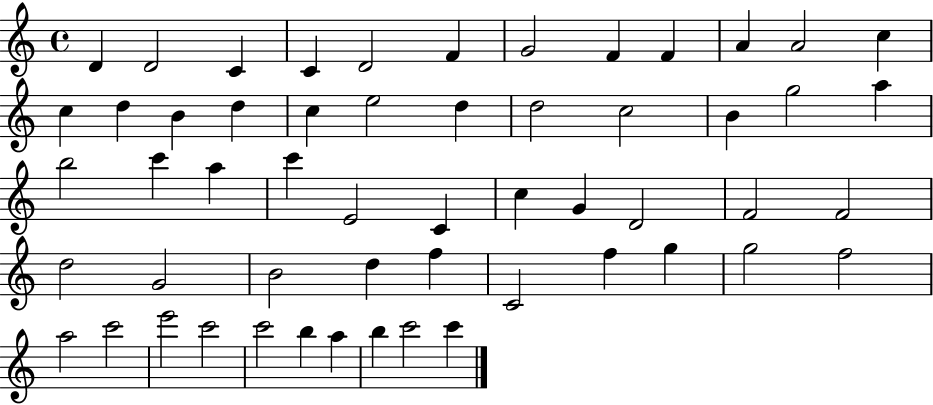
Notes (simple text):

D4/q D4/h C4/q C4/q D4/h F4/q G4/h F4/q F4/q A4/q A4/h C5/q C5/q D5/q B4/q D5/q C5/q E5/h D5/q D5/h C5/h B4/q G5/h A5/q B5/h C6/q A5/q C6/q E4/h C4/q C5/q G4/q D4/h F4/h F4/h D5/h G4/h B4/h D5/q F5/q C4/h F5/q G5/q G5/h F5/h A5/h C6/h E6/h C6/h C6/h B5/q A5/q B5/q C6/h C6/q